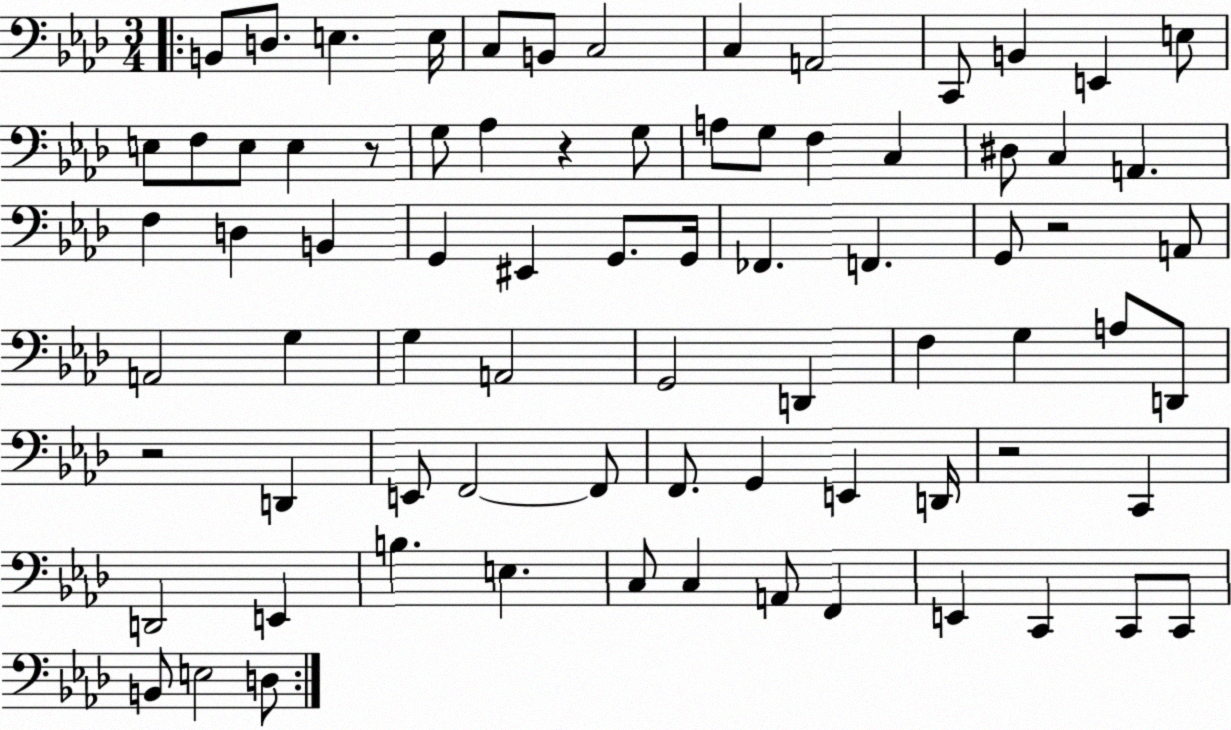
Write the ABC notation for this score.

X:1
T:
M:3/4
L:1/8
K:Ab clef=bass
|: =B,, =D,3/2 =E,3 =E,/2 | C, =B,, C,4 | C,2 =A,,4 | C,, =B,,2 =E,,2 =E, |
=E, F, =E, =E,2 z | G, A,2 z2 G, | =A, G, F,2 C,2 | ^D, C,2 =A,,3 |
F,2 =D,2 =B,,2 | G,,2 ^E,,2 G,,3/2 G,,/2 | _F,,3 =F,,3 | G,, z4 =A,, |
=A,,4 G,2 | G,2 =A,,4 | G,,4 =D,,2 | F,2 G,2 =A, =D,, |
z4 =D,,2 | =E,, F,,4- F,, | F,,3/2 G,,2 =E,,2 =D,,/2 | z4 C,,2 |
=D,,4 =E,,2 | =B,3 =E,3 | C, C,2 =A,, F,,2 | =E,,2 C,,2 C,, C,, |
=B,, =E,4 =D, :|